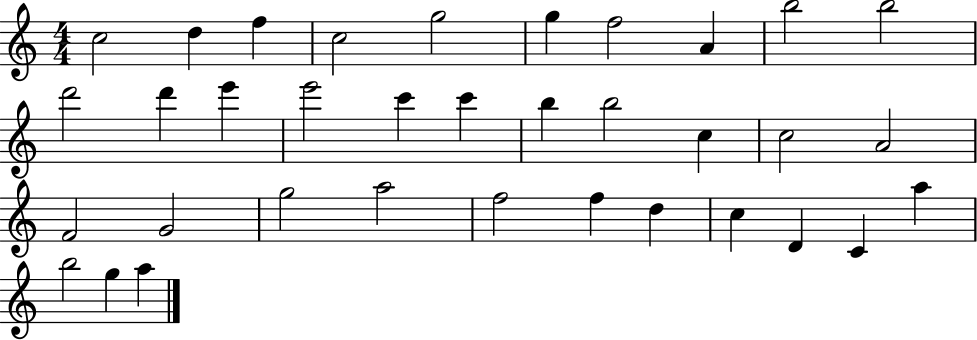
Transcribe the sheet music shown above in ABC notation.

X:1
T:
M:4/4
L:1/8
K:C
c4 d2 f2 | c4 g4 | g2 f4 A2 | b4 b4 |
d'4 d'2 e'2 | e'4 c'2 c'2 | b2 b4 c2 | c4 A4 |
F4 G4 | g4 a4 | f4 f2 d2 | c2 D2 C2 a2 |
b4 g2 a2 |]